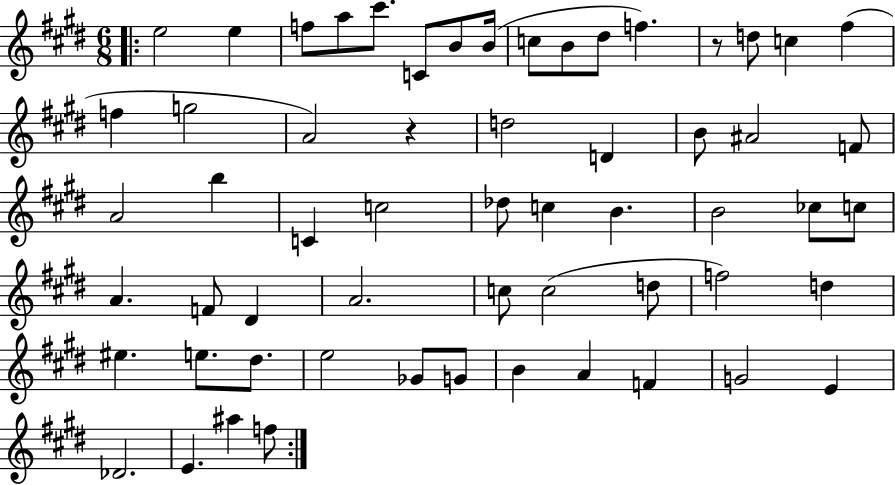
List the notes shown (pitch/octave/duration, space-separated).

E5/h E5/q F5/e A5/e C#6/e. C4/e B4/e B4/s C5/e B4/e D#5/e F5/q. R/e D5/e C5/q F#5/q F5/q G5/h A4/h R/q D5/h D4/q B4/e A#4/h F4/e A4/h B5/q C4/q C5/h Db5/e C5/q B4/q. B4/h Cb5/e C5/e A4/q. F4/e D#4/q A4/h. C5/e C5/h D5/e F5/h D5/q E#5/q. E5/e. D#5/e. E5/h Gb4/e G4/e B4/q A4/q F4/q G4/h E4/q Db4/h. E4/q. A#5/q F5/e